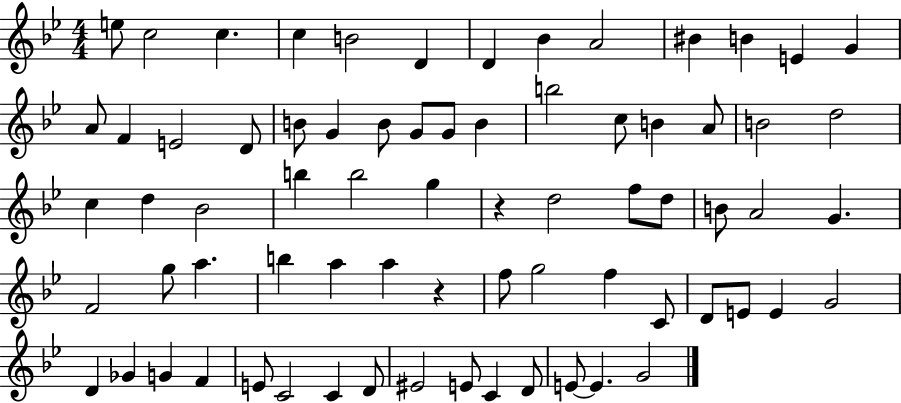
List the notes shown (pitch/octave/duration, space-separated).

E5/e C5/h C5/q. C5/q B4/h D4/q D4/q Bb4/q A4/h B#4/q B4/q E4/q G4/q A4/e F4/q E4/h D4/e B4/e G4/q B4/e G4/e G4/e B4/q B5/h C5/e B4/q A4/e B4/h D5/h C5/q D5/q Bb4/h B5/q B5/h G5/q R/q D5/h F5/e D5/e B4/e A4/h G4/q. F4/h G5/e A5/q. B5/q A5/q A5/q R/q F5/e G5/h F5/q C4/e D4/e E4/e E4/q G4/h D4/q Gb4/q G4/q F4/q E4/e C4/h C4/q D4/e E#4/h E4/e C4/q D4/e E4/e E4/q. G4/h